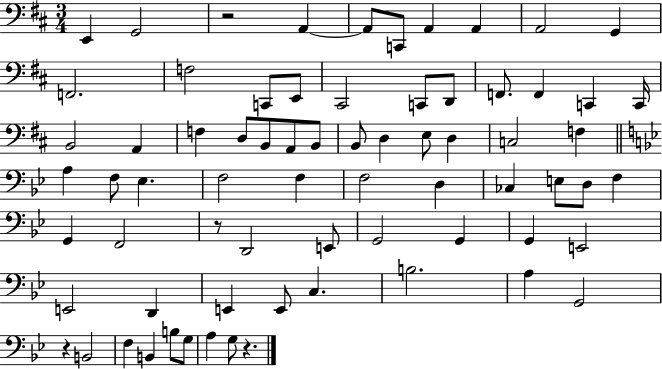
{
  \clef bass
  \numericTimeSignature
  \time 3/4
  \key d \major
  e,4 g,2 | r2 a,4~ | a,8 c,8 a,4 a,4 | a,2 g,4 | \break f,2. | f2 c,8 e,8 | cis,2 c,8 d,8 | f,8. f,4 c,4 c,16 | \break b,2 a,4 | f4 d8 b,8 a,8 b,8 | b,8 d4 e8 d4 | c2 f4 | \break \bar "||" \break \key g \minor a4 f8 ees4. | f2 f4 | f2 d4 | ces4 e8 d8 f4 | \break g,4 f,2 | r8 d,2 e,8 | g,2 g,4 | g,4 e,2 | \break e,2 d,4 | e,4 e,8 c4. | b2. | a4 g,2 | \break r4 b,2 | f4 b,4 b8 g8 | a4 g8 r4. | \bar "|."
}